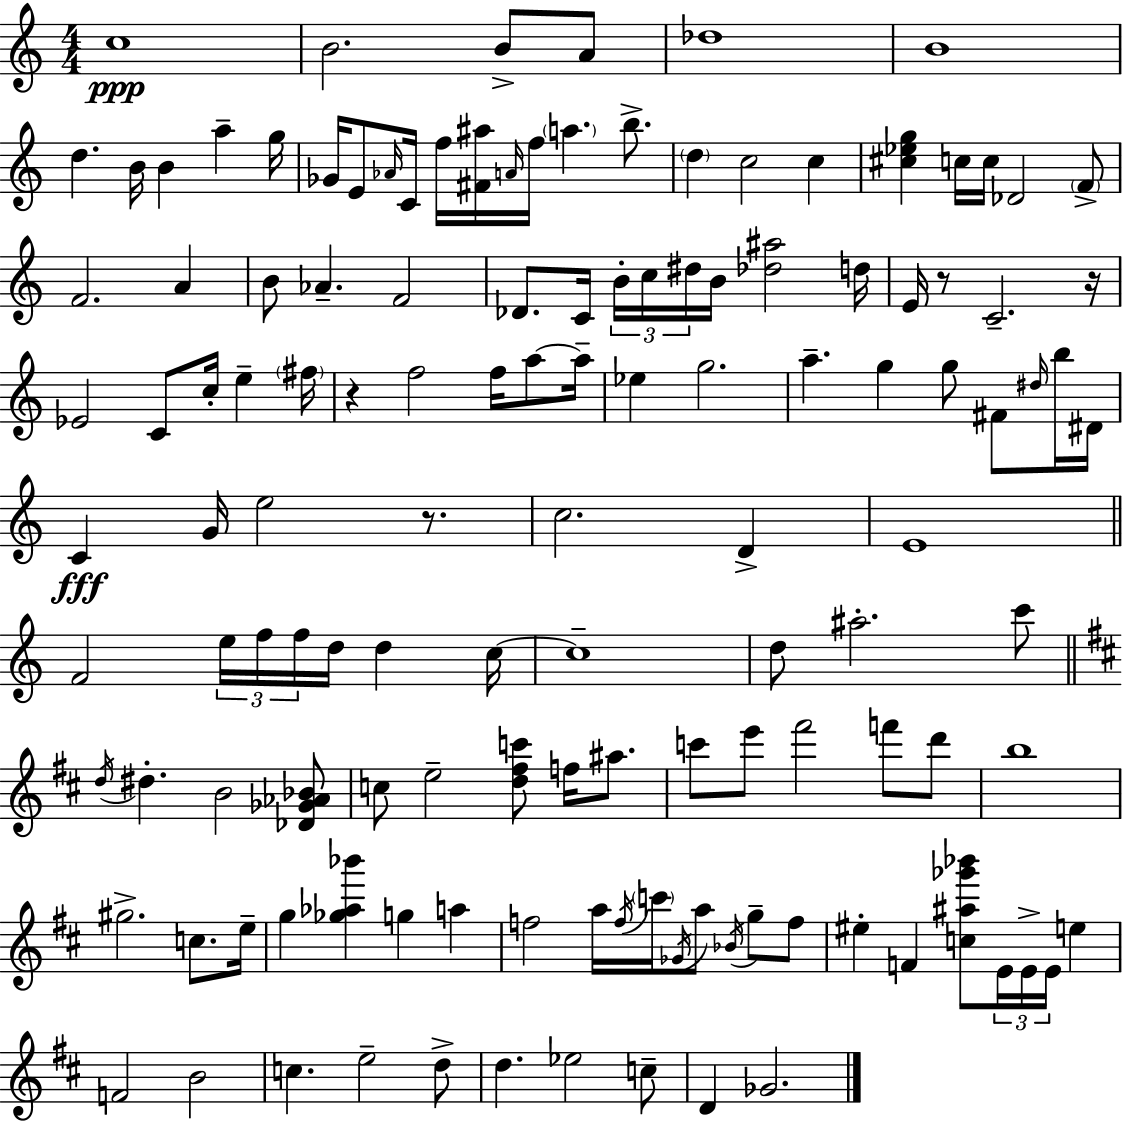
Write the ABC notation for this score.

X:1
T:
M:4/4
L:1/8
K:Am
!ppp!c8 | B6 !accent!B A | _d8 | B8 |
d3 B/2 B2 !tenuto!a2 g/2 | _G/2 E {_A/2} C/2 f/2 [^F^a]/2 {=A/2} =f/2 =a3 !accent!b3/2 | d2 c4 c2 | [^c_eg]2 =c/2 =c/2 _D4 !accent!F |
F6 A2 | B !tenuto!_A3 F4 | _D3/2 C/2 (3.B/2 c/2 ^d/2 B/2 [_d^a]4 =d/2 | E/2 z !tenuto!C6 z/2 |
_E4 C .c/2 !tenuto!=e2 ^f/2 | z2 f4 f/2 a- !tenuto!a/2 | _e2 g6 | !tenuto!a3 g2 g ^F {^d/2} b/2 ^D/2 |
!fff!C2 G/2 e4 z3/2 | c6 !accent!D2 | E8 ||
K:C
F4 (3e/2 f/2 f/2 d/2 d2 c/2- | !tenuto!c8 | d .^a6 c' ||
K:D
{/d/2} .^d3 B4 [_D_G_A_B] | =c !tenuto!e4 [df=c'] =f/2 ^a3/2 | =c' e' f'4 =f' d' | b8 |
!accent!^g6 =c3/2 !tenuto!e/2 | g2 [_g_a_b']2 =g2 =a2 | =f4 a/2 {/=f/2} =c'/2 {/_G/2} a {/_B/2} !tenuto!=g =f | .^e2 =F2 [=c^a_g'_b'] (3=E/2 !accent!=E/2 =E/2 =e2 |
=F4 B4 | =c3 !tenuto!e4 !accent!d | d3 _e4 !tenuto!=c | D2 _G6 |]